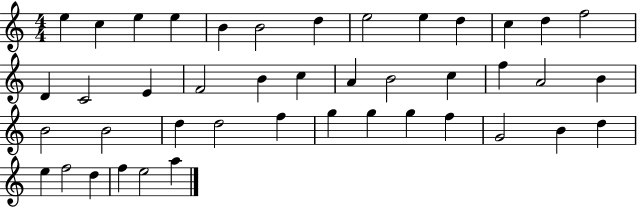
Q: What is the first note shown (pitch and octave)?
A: E5